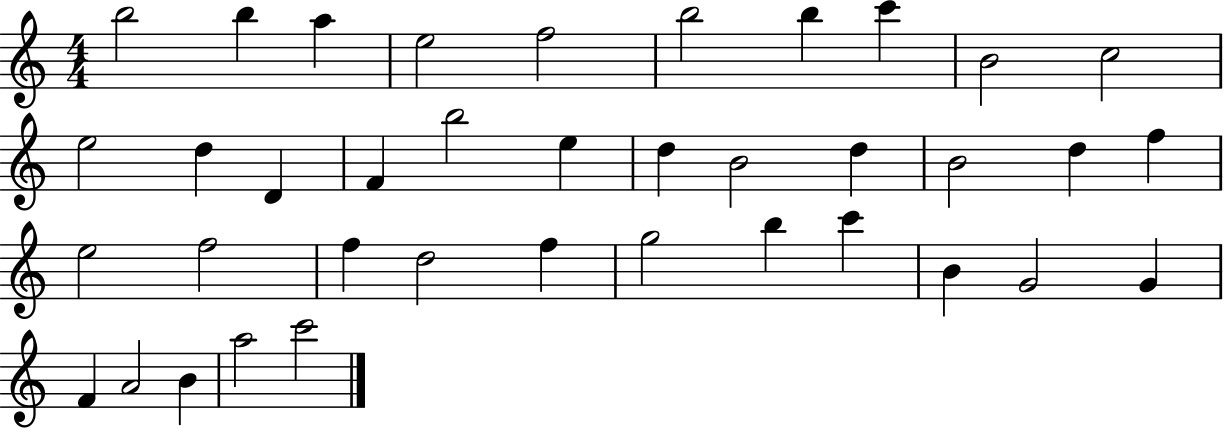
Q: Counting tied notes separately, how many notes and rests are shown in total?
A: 38